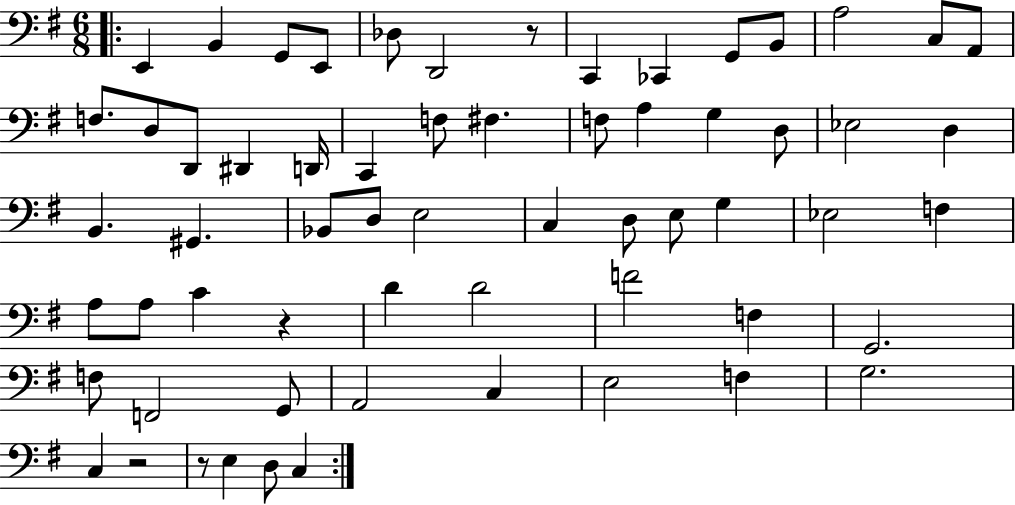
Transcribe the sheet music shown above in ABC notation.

X:1
T:
M:6/8
L:1/8
K:G clef=bass
|: E,,2 B,,2 G,, E,, | _D, =D,,4 z | C,,2 _C,,2 G,, B,, | A,4 C, A,, |
=F,3/2 D, D,, ^D,,2 =D,,/2 | C,,2 =F, ^F,3 | =F, A,2 G,2 D, | _E,4 D,2 |
B,,3 ^G,,3 | _B,, D, E,4 | C,2 D, E, G,2 | _E,4 =F,2 |
A, A, C2 z2 | D2 D4 | =F4 =F,2 | G,,6 |
=F, =F,,4 G,, | A,,4 C,2 | E,4 =F,2 | G,6 |
C,2 z4 | z E,2 D, C,2 :|